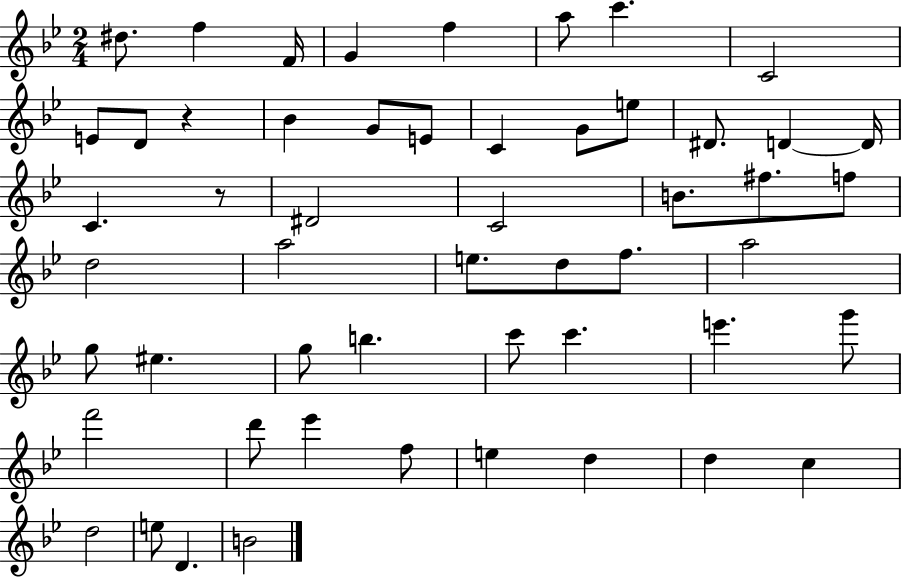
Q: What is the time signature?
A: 2/4